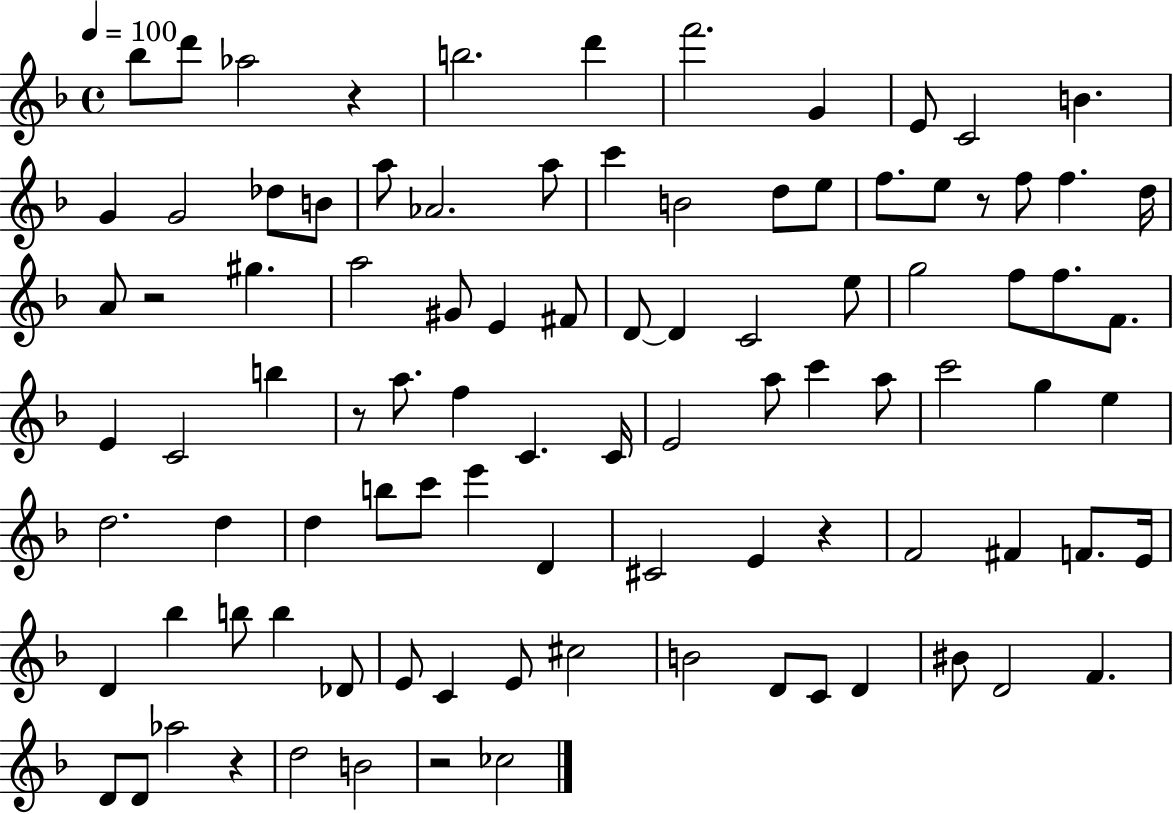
{
  \clef treble
  \time 4/4
  \defaultTimeSignature
  \key f \major
  \tempo 4 = 100
  bes''8 d'''8 aes''2 r4 | b''2. d'''4 | f'''2. g'4 | e'8 c'2 b'4. | \break g'4 g'2 des''8 b'8 | a''8 aes'2. a''8 | c'''4 b'2 d''8 e''8 | f''8. e''8 r8 f''8 f''4. d''16 | \break a'8 r2 gis''4. | a''2 gis'8 e'4 fis'8 | d'8~ d'4 c'2 e''8 | g''2 f''8 f''8. f'8. | \break e'4 c'2 b''4 | r8 a''8. f''4 c'4. c'16 | e'2 a''8 c'''4 a''8 | c'''2 g''4 e''4 | \break d''2. d''4 | d''4 b''8 c'''8 e'''4 d'4 | cis'2 e'4 r4 | f'2 fis'4 f'8. e'16 | \break d'4 bes''4 b''8 b''4 des'8 | e'8 c'4 e'8 cis''2 | b'2 d'8 c'8 d'4 | bis'8 d'2 f'4. | \break d'8 d'8 aes''2 r4 | d''2 b'2 | r2 ces''2 | \bar "|."
}